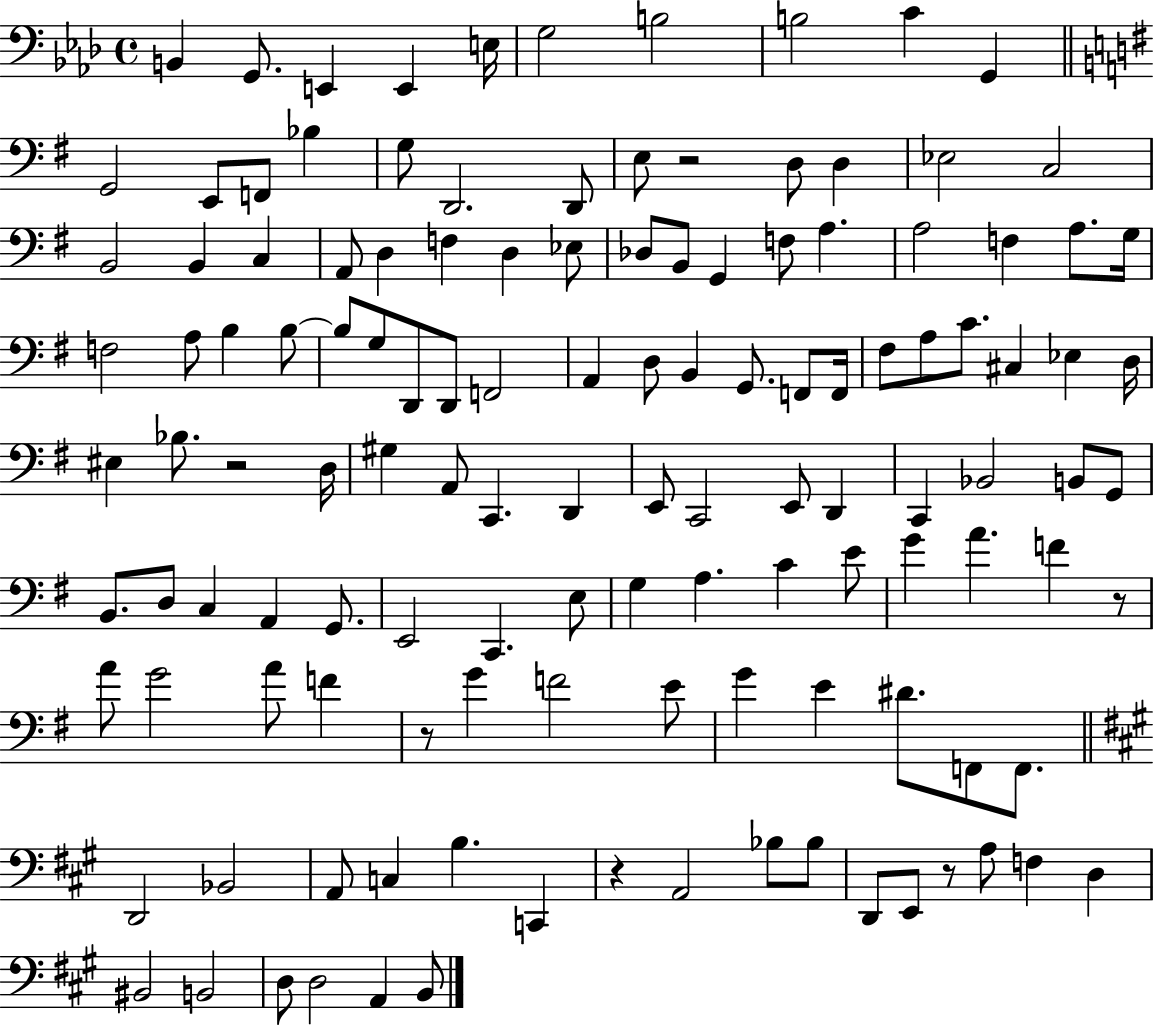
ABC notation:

X:1
T:
M:C
L:1/8
K:Ab clef=bass
=B,,2 G,,3/2 =E,,2 =E,,2 =E,/2 | G,4 =B,4 | =B,4 C2 G,,2 ||
K:G clef=bass
G,,4 E,, =F,, _B,2 | G, D,,6 D,, | E, z4 D, D,2 | _E,4 C,4 |
B,,4 B,,2 C,2 | A,, D,2 =F,2 D,2 _E, | _D, B,, G,,2 =F, A,3 | A,4 =F,2 A,3/2 G,/2 |
=F,4 A, B,2 B,- | B, G, D,, D,, =F,,4 | A,,2 D, B,,2 G,,3/2 =F,, =F,,/2 | F, A, C3/2 ^C,2 _E,2 D,/2 |
^E,2 _B,3/2 z4 D,/2 | ^G,2 A,, C,,3 D,,2 | E,, C,,4 E,, D,,2 | C,,2 _B,,4 =B,, G,, |
B,,3/2 D, C,2 A,,2 G,,3/2 | E,,4 C,,3 E, | G,2 A,3 C2 E | G2 A3 =F2 z |
A G4 A =F2 | z G2 =F4 E | G2 E2 ^D3/2 =F,, =F,,3/2 ||
K:A clef=bass
D,,4 _B,,4 | A,, =C,2 B,3 =C,,2 | z2 A,,4 _B, _B, | D,, E,, z A, =F,2 D,2 |
^B,,4 =B,,4 | D, D,4 A,,2 B,, |]